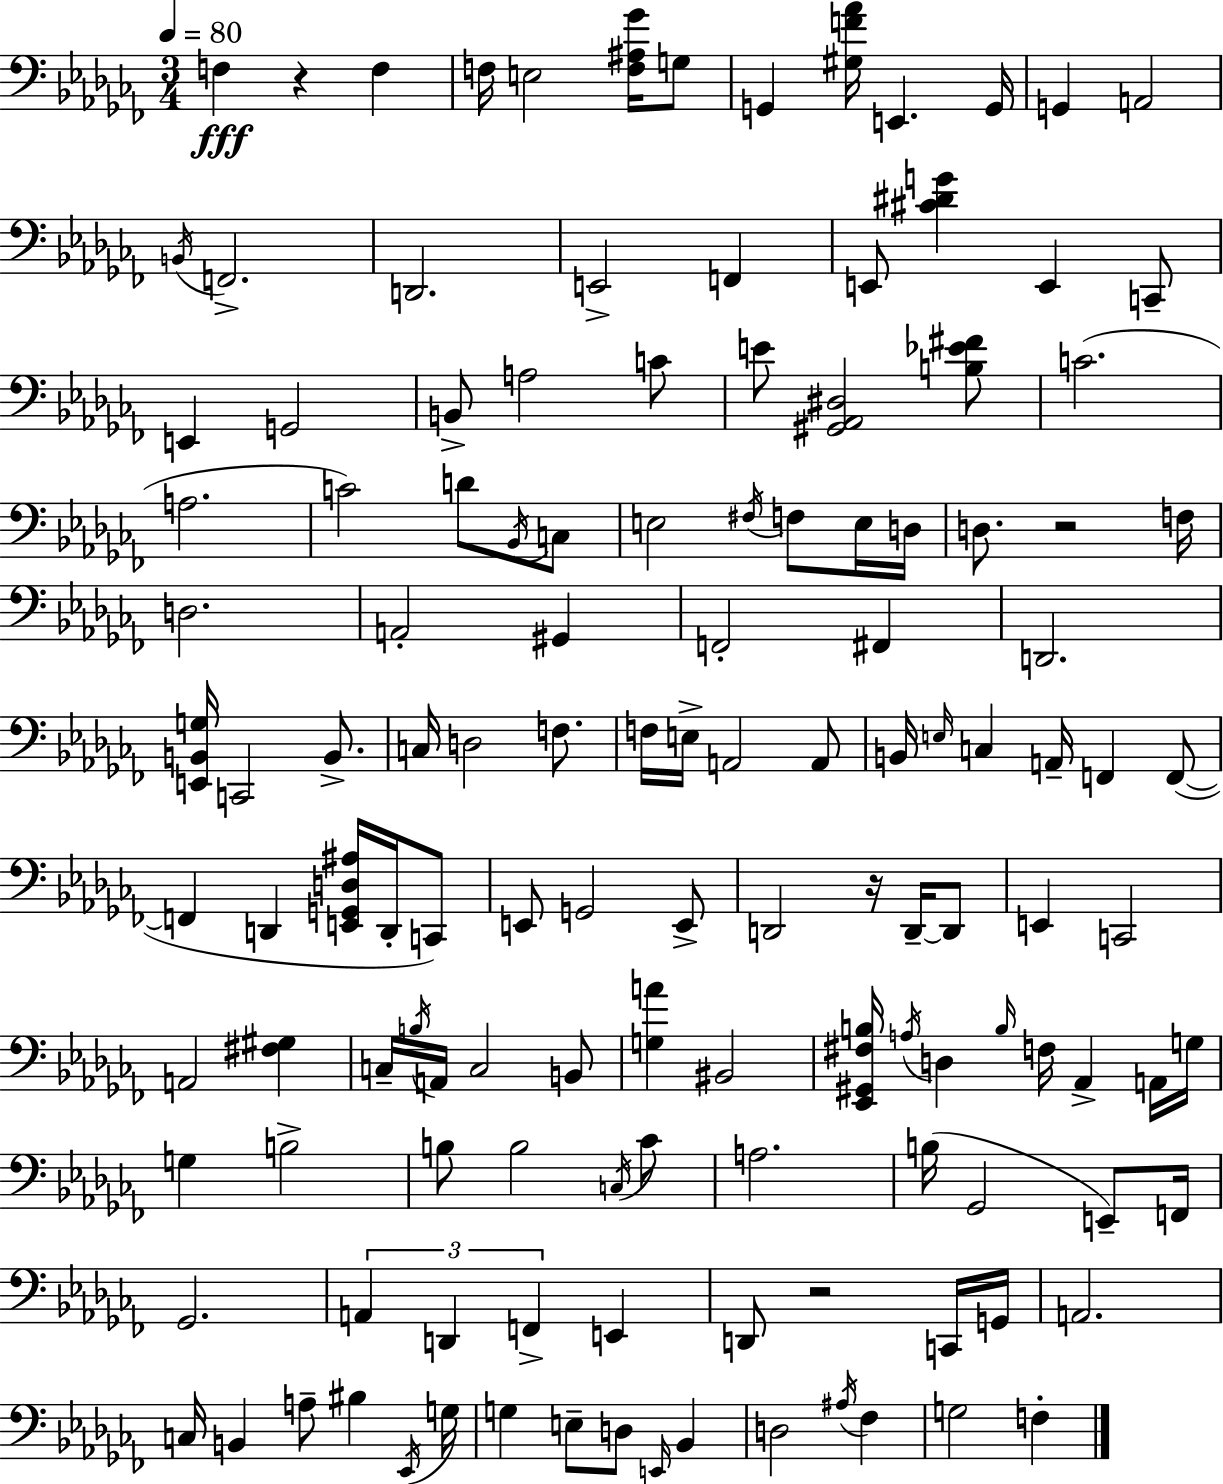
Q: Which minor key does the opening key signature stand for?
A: Ab minor